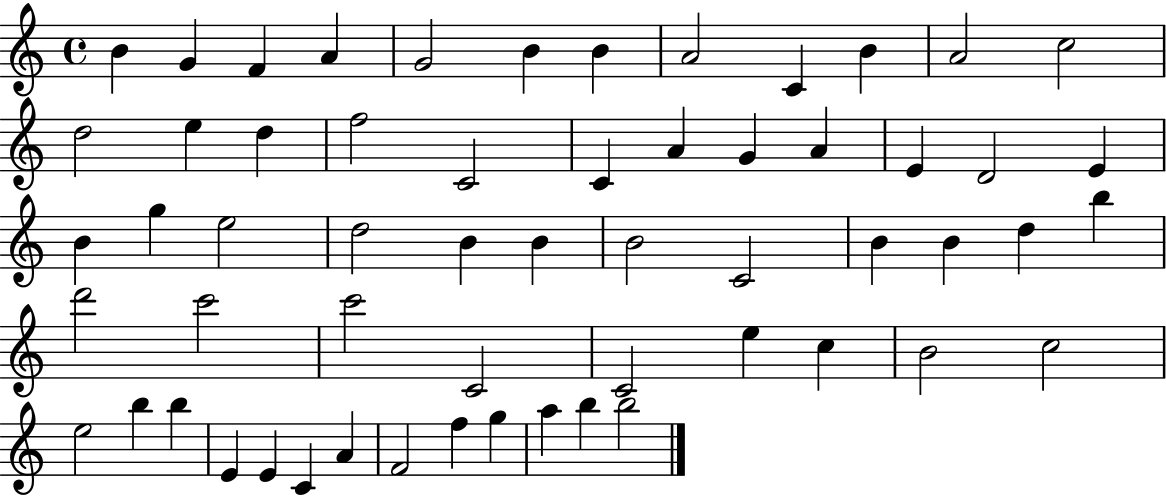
B4/q G4/q F4/q A4/q G4/h B4/q B4/q A4/h C4/q B4/q A4/h C5/h D5/h E5/q D5/q F5/h C4/h C4/q A4/q G4/q A4/q E4/q D4/h E4/q B4/q G5/q E5/h D5/h B4/q B4/q B4/h C4/h B4/q B4/q D5/q B5/q D6/h C6/h C6/h C4/h C4/h E5/q C5/q B4/h C5/h E5/h B5/q B5/q E4/q E4/q C4/q A4/q F4/h F5/q G5/q A5/q B5/q B5/h